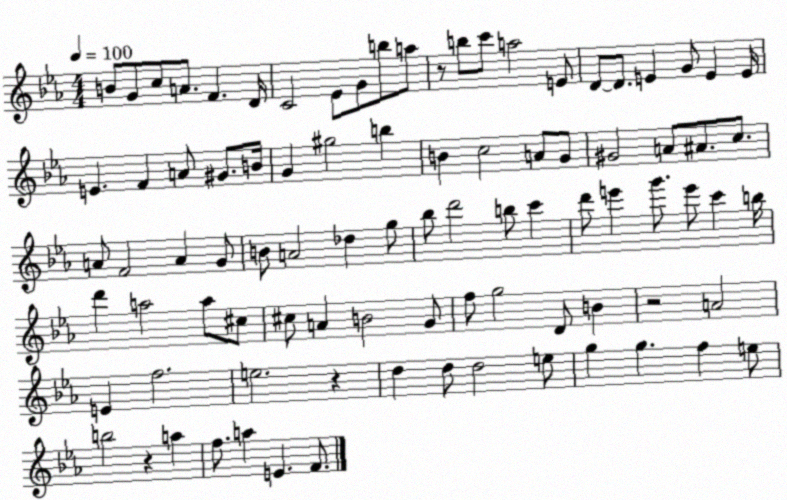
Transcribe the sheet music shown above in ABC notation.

X:1
T:
M:4/4
L:1/8
Q:1/4=100
K:Eb
=B G c =A3/2 F3 D/2 | C4 E G =b =a | z =b c' =a4 =E | D- D3/2 =E2 G =E2 =E/2 |
=E3 F2 =A ^G3/2 =B/2 | G2 ^g4 =b2 | =B2 c4 =A G | ^G4 =A ^A3/2 c3/2 |
=A F4 =A2 G | =B =A4 _d2 g | b d'4 =b c'2 | d' =e'2 g'3/2 =e' c'2 =b/2 |
d'2 =a4 =a ^c | ^c =A2 =B4 G | f g4 D =B2 | z4 =A4 |
=E2 f6 | =e6 z2 | d2 d d4 =e | g2 g3 f2 =e |
=b4 z2 =a2 | f3/2 =a2 =E3 F3/2 |]